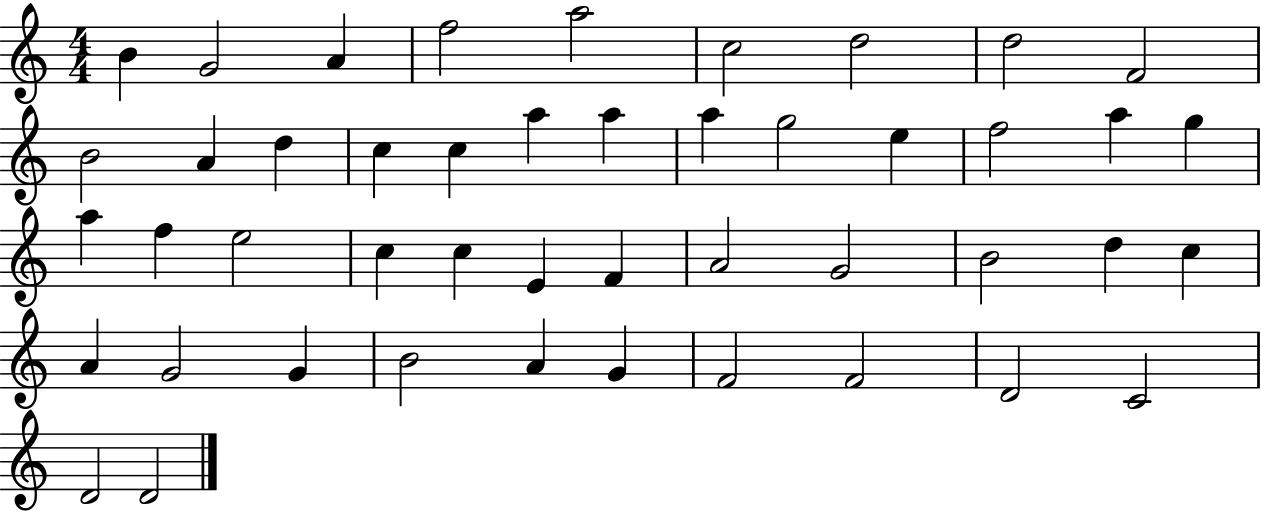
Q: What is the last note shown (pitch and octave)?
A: D4